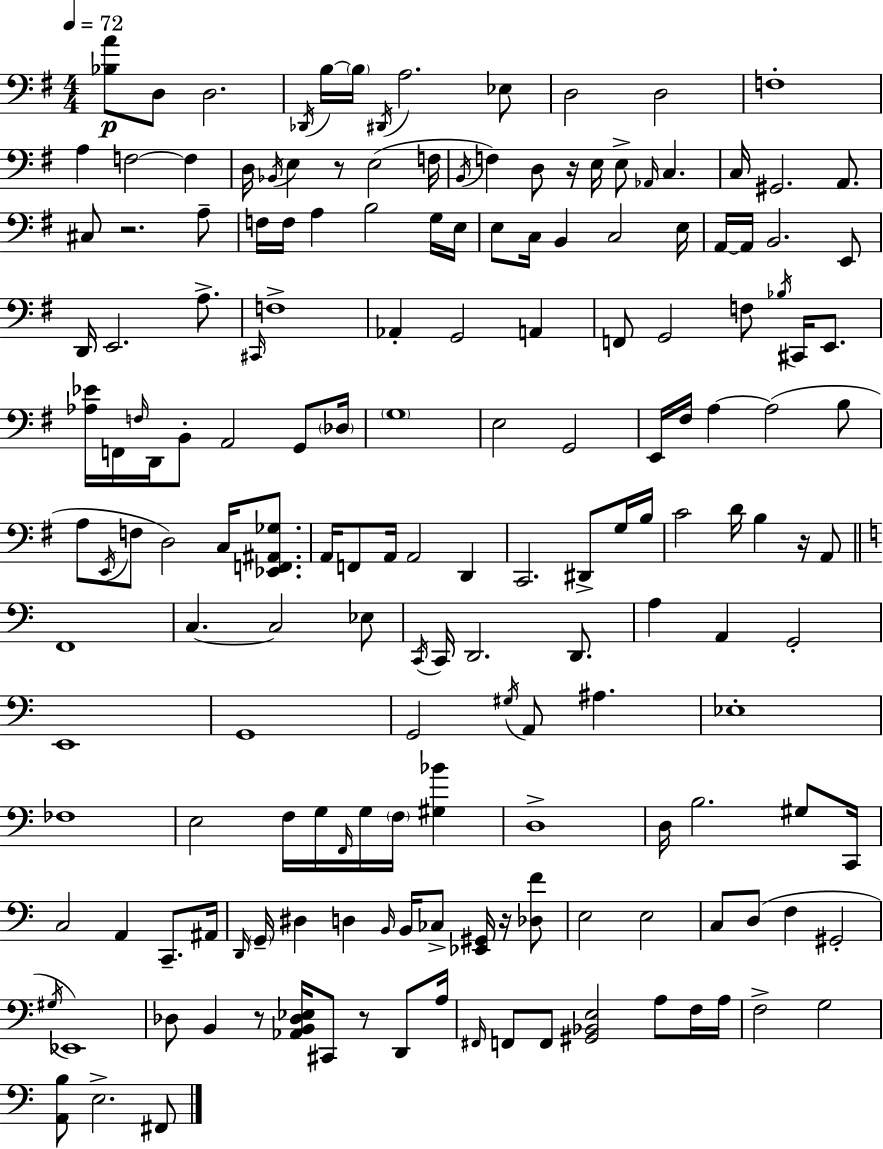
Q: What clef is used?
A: bass